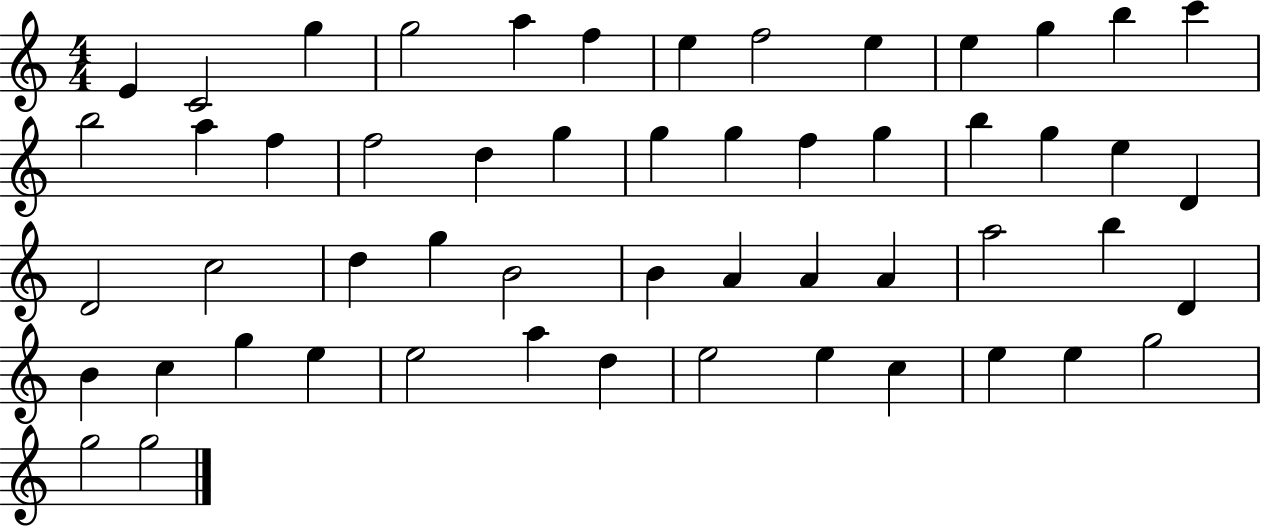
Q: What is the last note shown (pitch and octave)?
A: G5